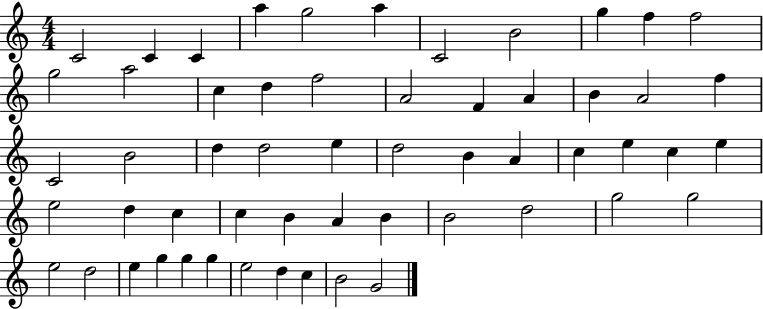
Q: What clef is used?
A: treble